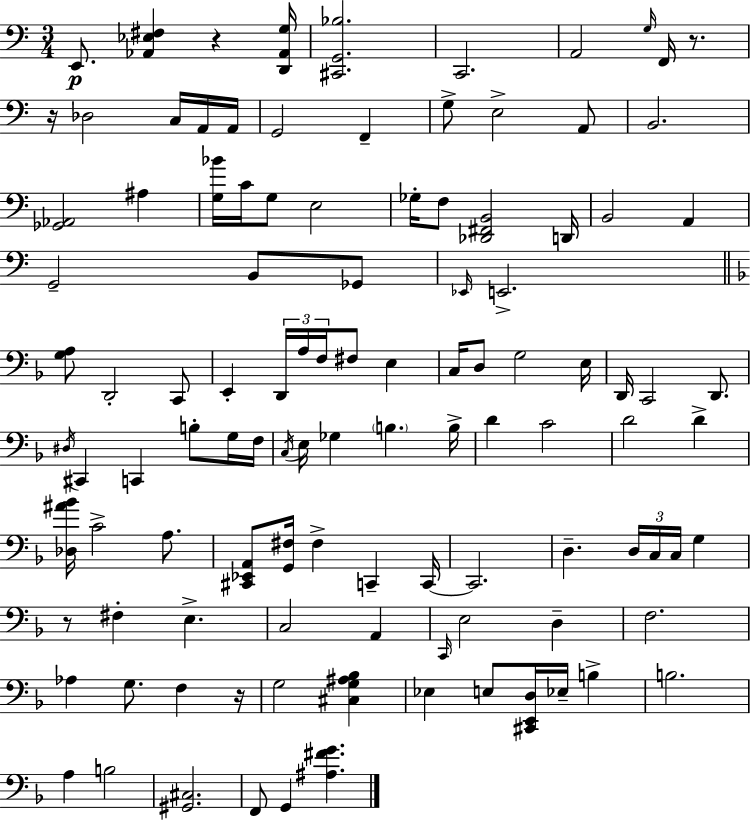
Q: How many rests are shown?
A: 5